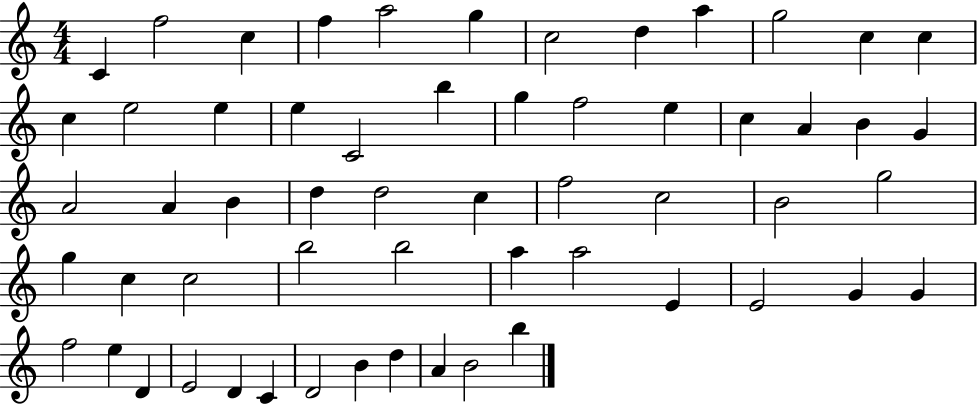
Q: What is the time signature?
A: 4/4